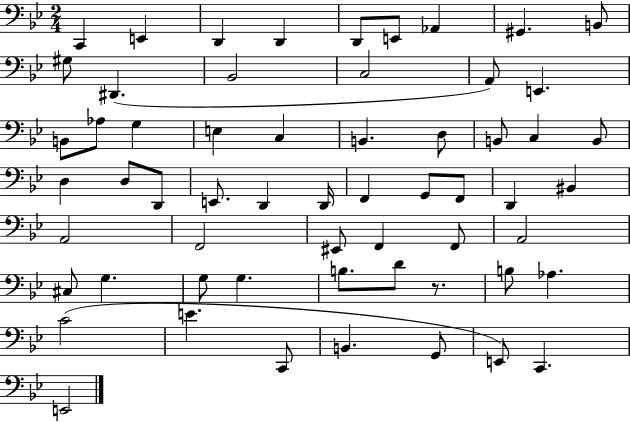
{
  \clef bass
  \numericTimeSignature
  \time 2/4
  \key bes \major
  c,4 e,4 | d,4 d,4 | d,8 e,8 aes,4 | gis,4. b,8 | \break gis8 dis,4.( | bes,2 | c2 | a,8) e,4. | \break b,8 aes8 g4 | e4 c4 | b,4. d8 | b,8 c4 b,8 | \break d4 d8 d,8 | e,8. d,4 d,16 | f,4 g,8 f,8 | d,4 bis,4 | \break a,2 | f,2 | eis,8 f,4 f,8 | a,2 | \break cis8 g4. | g8 g4. | b8. d'8 r8. | b8 aes4. | \break c'2( | e'4. c,8 | b,4. g,8 | e,8) c,4. | \break e,2 | \bar "|."
}